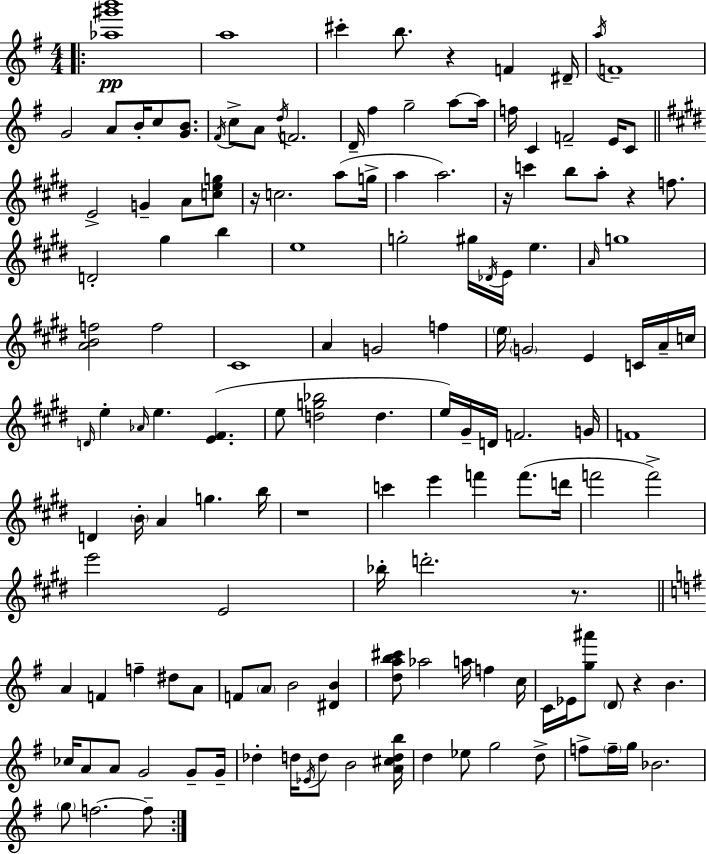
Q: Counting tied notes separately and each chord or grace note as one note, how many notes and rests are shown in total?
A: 143